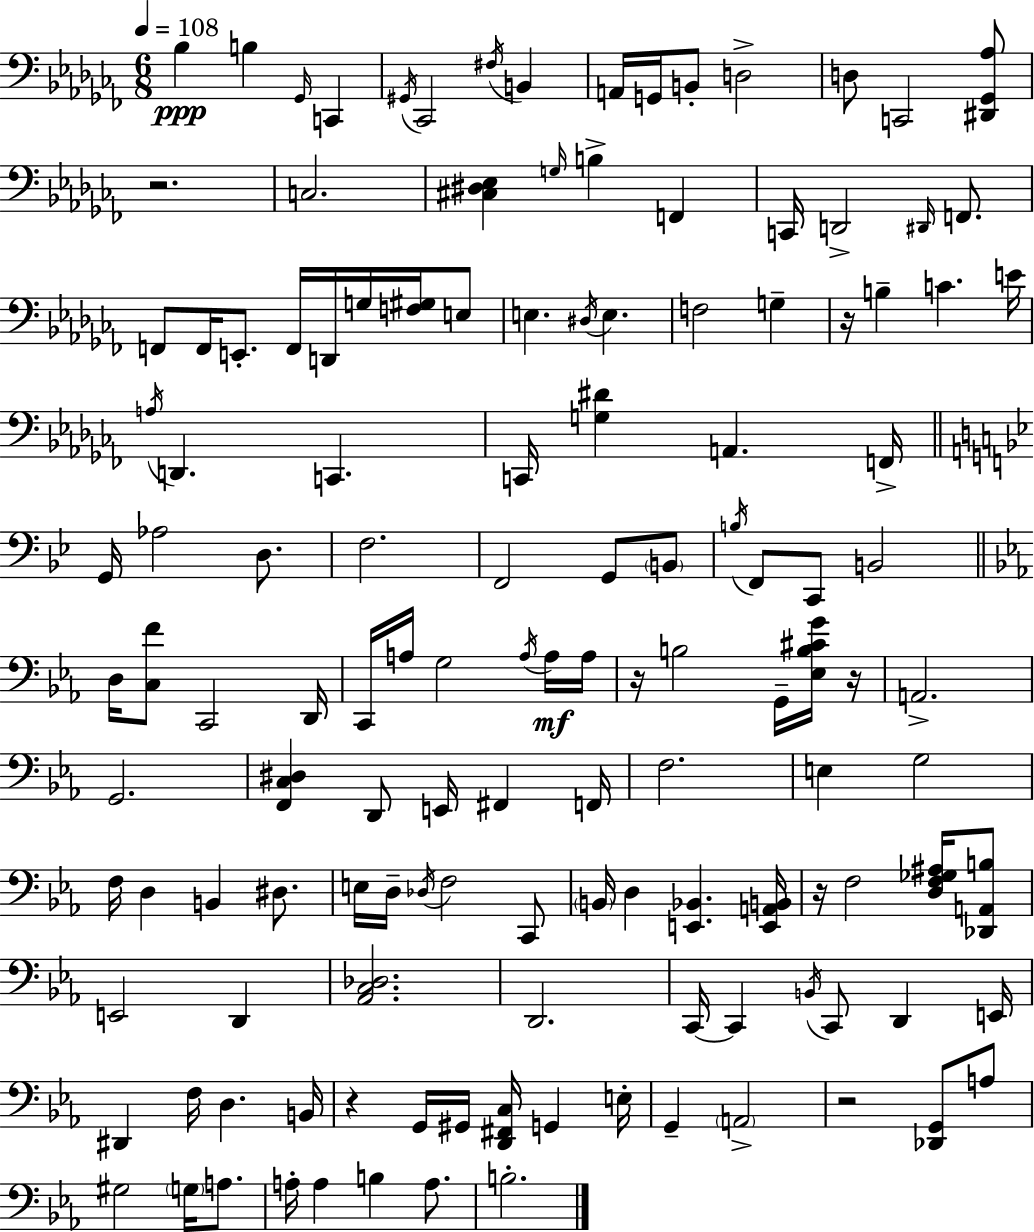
{
  \clef bass
  \numericTimeSignature
  \time 6/8
  \key aes \minor
  \tempo 4 = 108
  bes4\ppp b4 \grace { ges,16 } c,4 | \acciaccatura { gis,16 } ces,2 \acciaccatura { fis16 } b,4 | a,16 g,16 b,8-. d2-> | d8 c,2 <dis, ges, aes>8 | \break r2. | c2. | <cis dis ees>4 \grace { g16 } b4-> f,4 | c,16 d,2-> \grace { dis,16 } f,8. | \break f,8 f,16 e,8.-. f,16 d,16 g16 <f gis>16 e8 | e4. \acciaccatura { dis16 } e4. | f2 g4-- | r16 b4-- c'4. e'16 | \break \acciaccatura { a16 } d,4. c,4. | c,16 <g dis'>4 a,4. f,16-> | \bar "||" \break \key bes \major g,16 aes2 d8. | f2. | f,2 g,8 \parenthesize b,8 | \acciaccatura { b16 } f,8 c,8 b,2 | \break \bar "||" \break \key c \minor d16 <c f'>8 c,2 d,16 | c,16 a16 g2 \acciaccatura { a16 }\mf a16 a16 | r16 b2 g,16-- <ees b cis' g'>16 r16 | a,2.-> | \break g,2. | <f, c dis>4 d,8 e,16 fis,4 f,16 | f2. | e4 g2 | \break f16 d4 b,4 dis8. | e16 d16-- \acciaccatura { des16 } f2 c,8 | \parenthesize b,16 d4 <e, bes,>4. <e, a, b,>16 | r16 f2 <d f ges ais>16 <des, a, b>8 | \break e,2 d,4 | <aes, c des>2. | d,2. | c,16~ c,4 \acciaccatura { b,16 } c,8 d,4 e,16 | \break dis,4 f16 d4. b,16 | r4 g,16 gis,16 <d, fis, c>16 g,4 e16-. | g,4-- \parenthesize a,2-> | r2 <des, g,>8 a8 | \break gis2 \parenthesize g16 a8. | a16-. a4 b4 a8. | b2.-. | \bar "|."
}